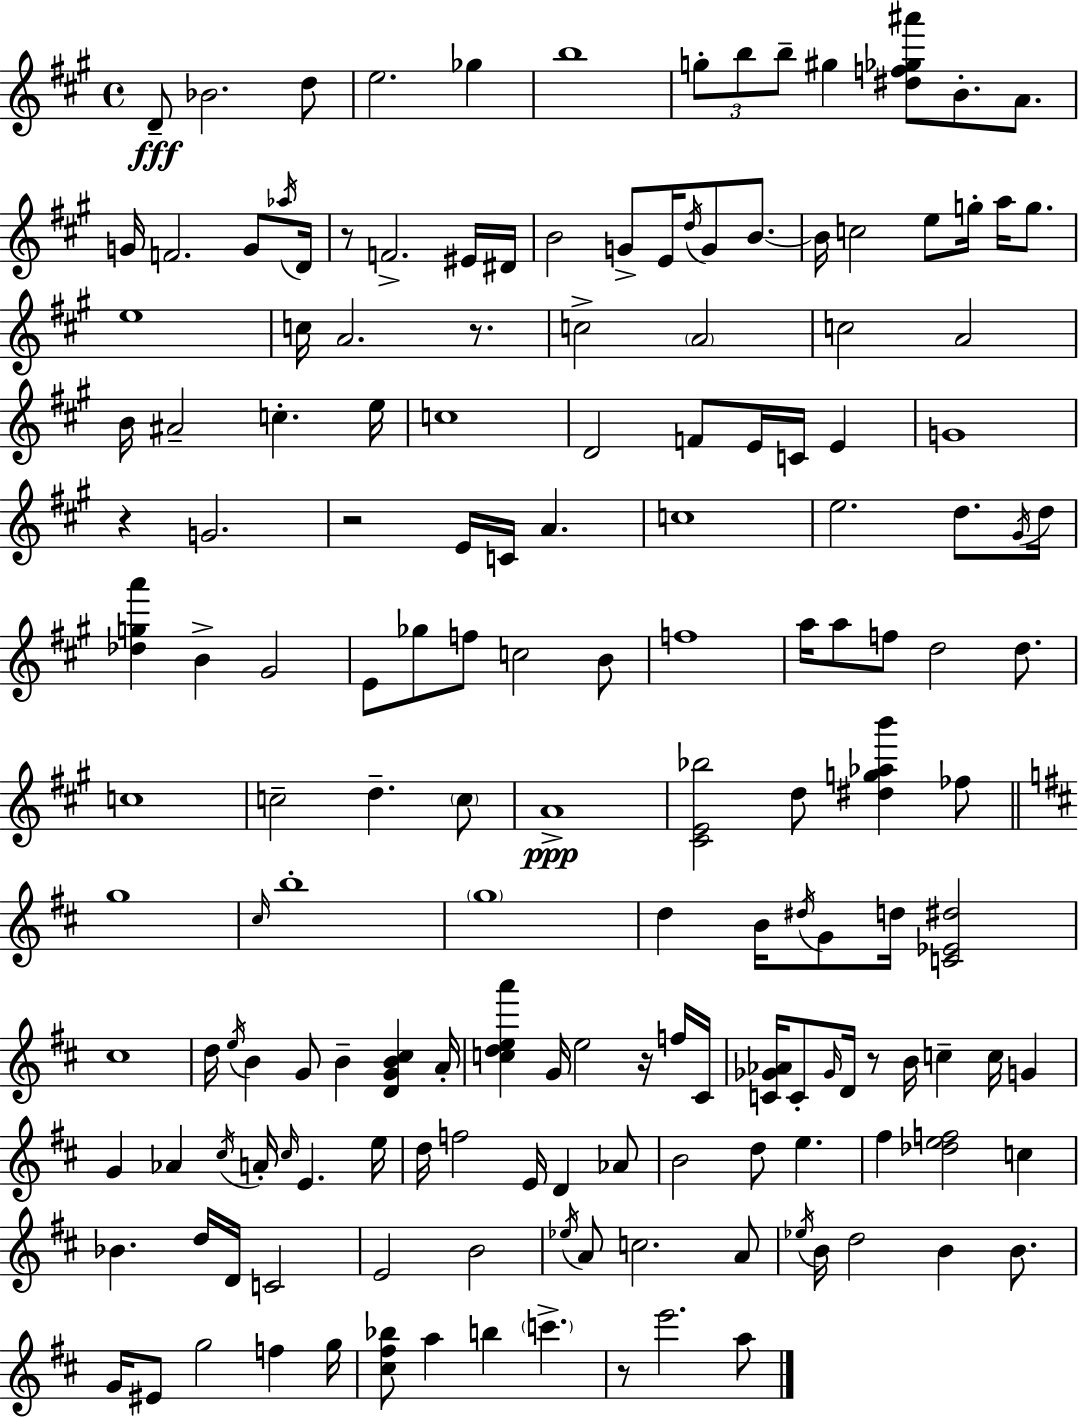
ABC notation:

X:1
T:
M:C
L:1/8
K:A
!fff!!tenuto!D _B6 d | e6 _g2 | b8 | (3.=g b !tenuto!b ^g2 [^d=f_g^a'] .B3/2 =A3/2 |
=G/2 =F6 =G {/_a/2} D/2 | z !accent!=F6 ^E/2 ^D/2 | B4 !accent!=G E/2 {/d/2} =G B3/2- | B/2 =c4 e .=g/2 a/2 =g3/2 |
e8 | =c/2 A6 z3/2 | !accent!=c4 A4 | =c4 A4 |
B/2 !tenuto!^A4 .=c3 e/2 | =c8 | D4 =F E/2 =C/2 E2 | =G8 |
z2 =G6 | z4 E/2 =C/2 A3 | =c8 | e6 d3/2 {/G/2} d/2 |
[_d=ga']2 !accent!B2 ^G4 | E _g =f =c4 B | =f8 | a/2 a =f d4 d3/2 |
=c8 | !tenuto!=c4 !tenuto!d3 =c | !ppp!!accent!A8 | [CE_b]4 d [^d=g_a=b']2 _f ||
K:Bm
g8 | {c/2} .b8 | g8 | d2 B/2 {/^d/2} G =d/2 [=C_E^d]4 |
c8 | d/2 {/e/2} B2 G !tenuto!B2 [DGBc]2 .A/2 | [=cdea']2 G/2 e4 z/2 =f/2 ^C/2 | [=C_G_A]/2 .=C {_G/2} D/2 z B/2 !tenuto!=c2 =c/2 =G2 |
G2 _A2 {/c/2} .=A/2 {c/2} E3 e/2 | d/2 =f4 E/2 D2 _A | B4 d e3 | f2 [_de=f]4 =c2 |
_B3 d/2 D/2 =C4 | E4 B4 | {/_e/2} A =c6 A | {/_e/2} B/2 d4 B2 B3/2 |
G/2 ^E g4 =f2 g/2 | [cf_b] a2 =b2 !accent!=c'3 | z e'6 a |]